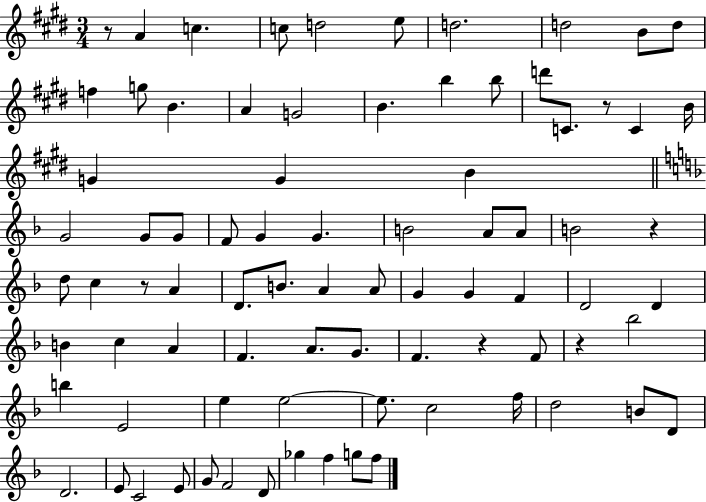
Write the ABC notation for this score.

X:1
T:
M:3/4
L:1/8
K:E
z A2 =c3 | =c =d4 e | =d6 | =d4 B =d |
=f2 =g B3 | A2 =G4 | B3 b2 b | =d' =C3/2 z =C2 B/2 |
=G2 =G2 B2 ||
K:Dm
G4 G G | F G2 G3 | =B4 A A | =B4 z2 |
d c2 z A2 | D3/2 =B3/2 A2 A | G2 G2 F2 | D4 D2 |
=B2 c2 A2 | F3 A3/2 G3/2 | F3 z2 F | z2 b4 |
=b2 E4 | e2 e4- | e3/2 c4 f/2 | d4 =B D |
D6 | E C4 E | G F4 D | _g2 f2 =g f |]